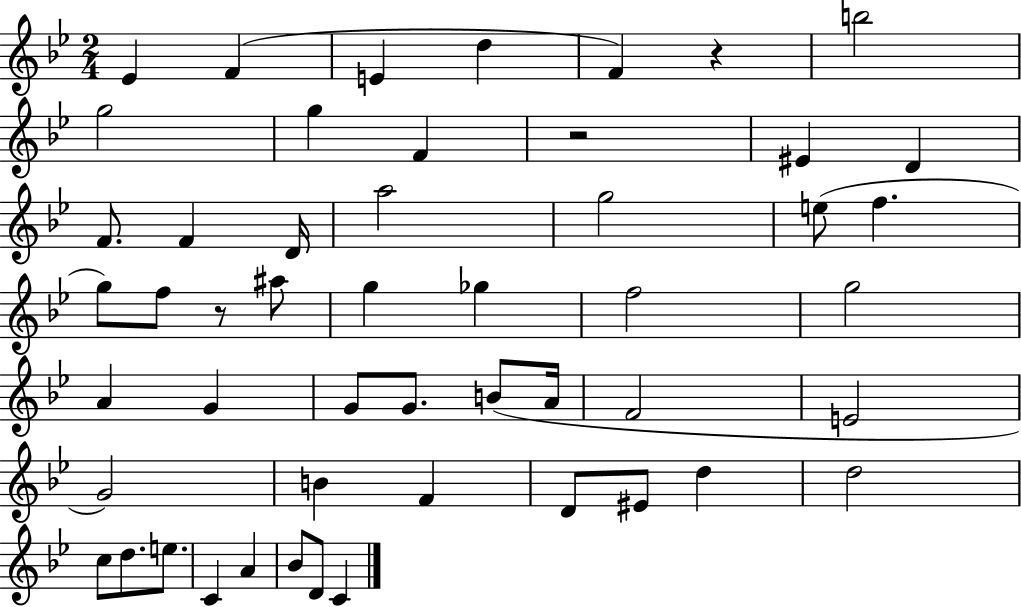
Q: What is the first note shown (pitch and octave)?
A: Eb4